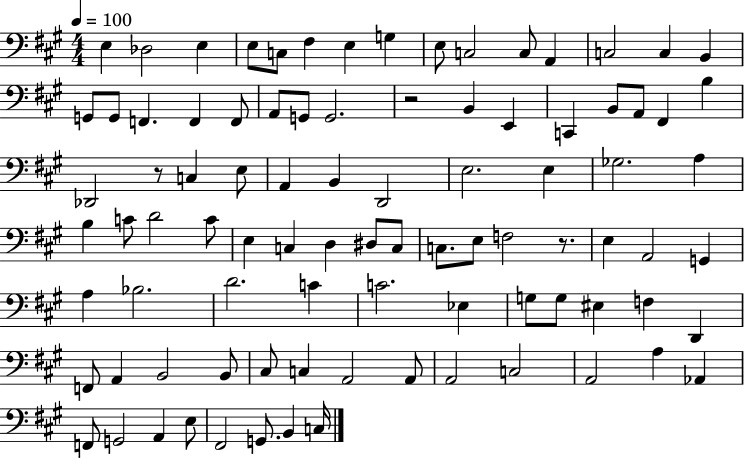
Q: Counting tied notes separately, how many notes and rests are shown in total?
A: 90